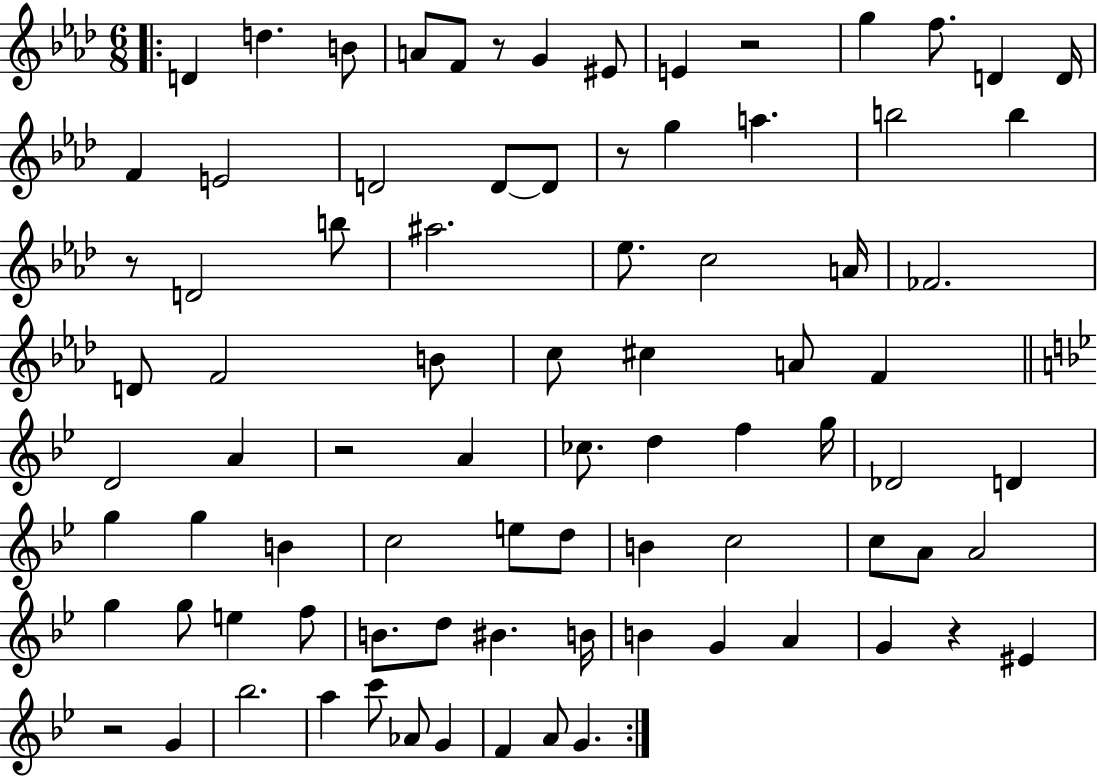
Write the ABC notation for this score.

X:1
T:
M:6/8
L:1/8
K:Ab
|: =D2 =d3 =B | =A F z G2 ^E | =E2 z4 | g2 f3/2 =D2 =D/2 |
F2 =E4 | =D4 =D- =D | z g2 =a3 | =b4 =b2 |
z =D4 =b | ^a6 | e3/2 c4 =A/2 | _F6 |
=D F4 =B | c ^c2 =A F2 ||
K:Bb
D4 A2 | z4 A2 | _c3/2 d2 f2 g/2 | _D4 =D2 |
g2 g2 =B2 | c4 =e d | =B2 c4 | c A A4 |
g2 g =e2 f | =B3/2 d ^B3 =B/2 | =B2 G2 A2 | G2 z2 ^E2 |
z4 G2 | b6 | a2 c' _A G2 | F2 A G3 :|